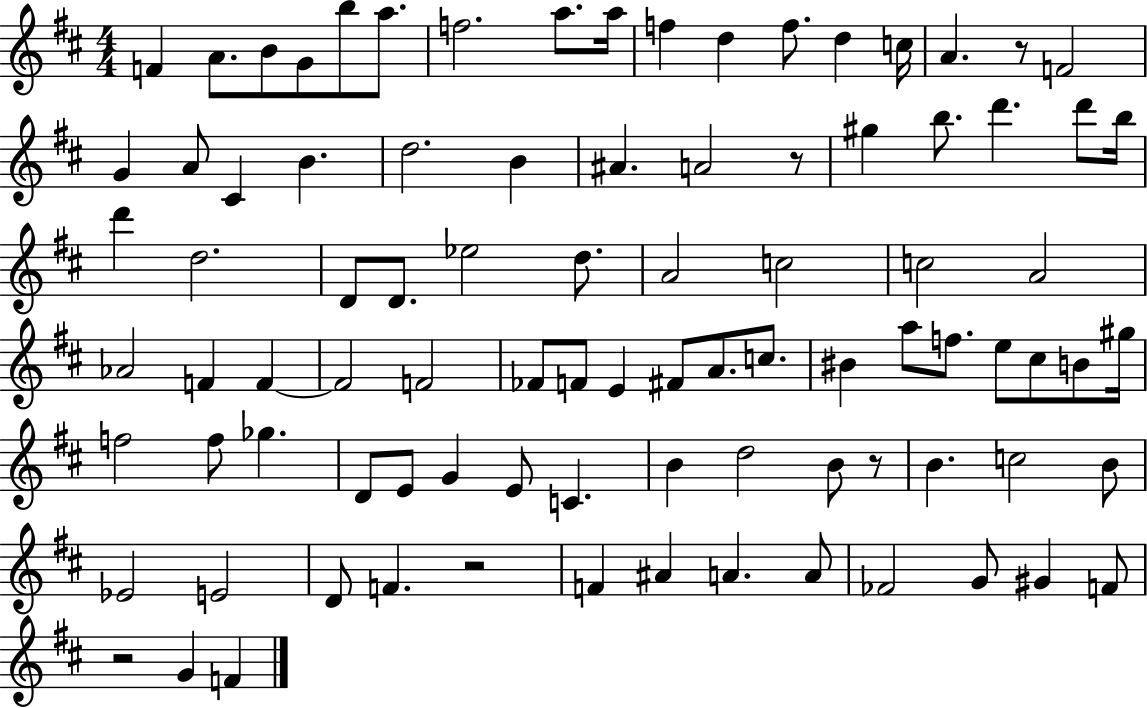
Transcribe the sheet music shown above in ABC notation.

X:1
T:
M:4/4
L:1/8
K:D
=F2 A3/2 B G b a3/2 | =f6 a3/2 a/2 | =f2 d2 =f3/2 d2 =c/2 | A3 z =F4 |
G2 A C2 B3 | d6 B2 | ^A3 =A4 z | ^g2 b3/2 d'3 d' b/2 |
d'2 d6 | D D3/2 _e4 d3/2 | A4 =c4 | =c4 A4 |
_A4 =F2 =F2- | =F4 =F4 | _F =F E2 ^F A3/2 =c3/2 | ^B2 a =f3/2 e c =B ^g/2 |
=f4 =f _g3 | D E G2 E =C3 | B2 d4 B z | B3 =c4 B |
_E4 =E4 | D =F3 z4 | =F2 ^A2 =A3 =A | _F4 G ^G2 =F |
z4 G2 =F2 |]